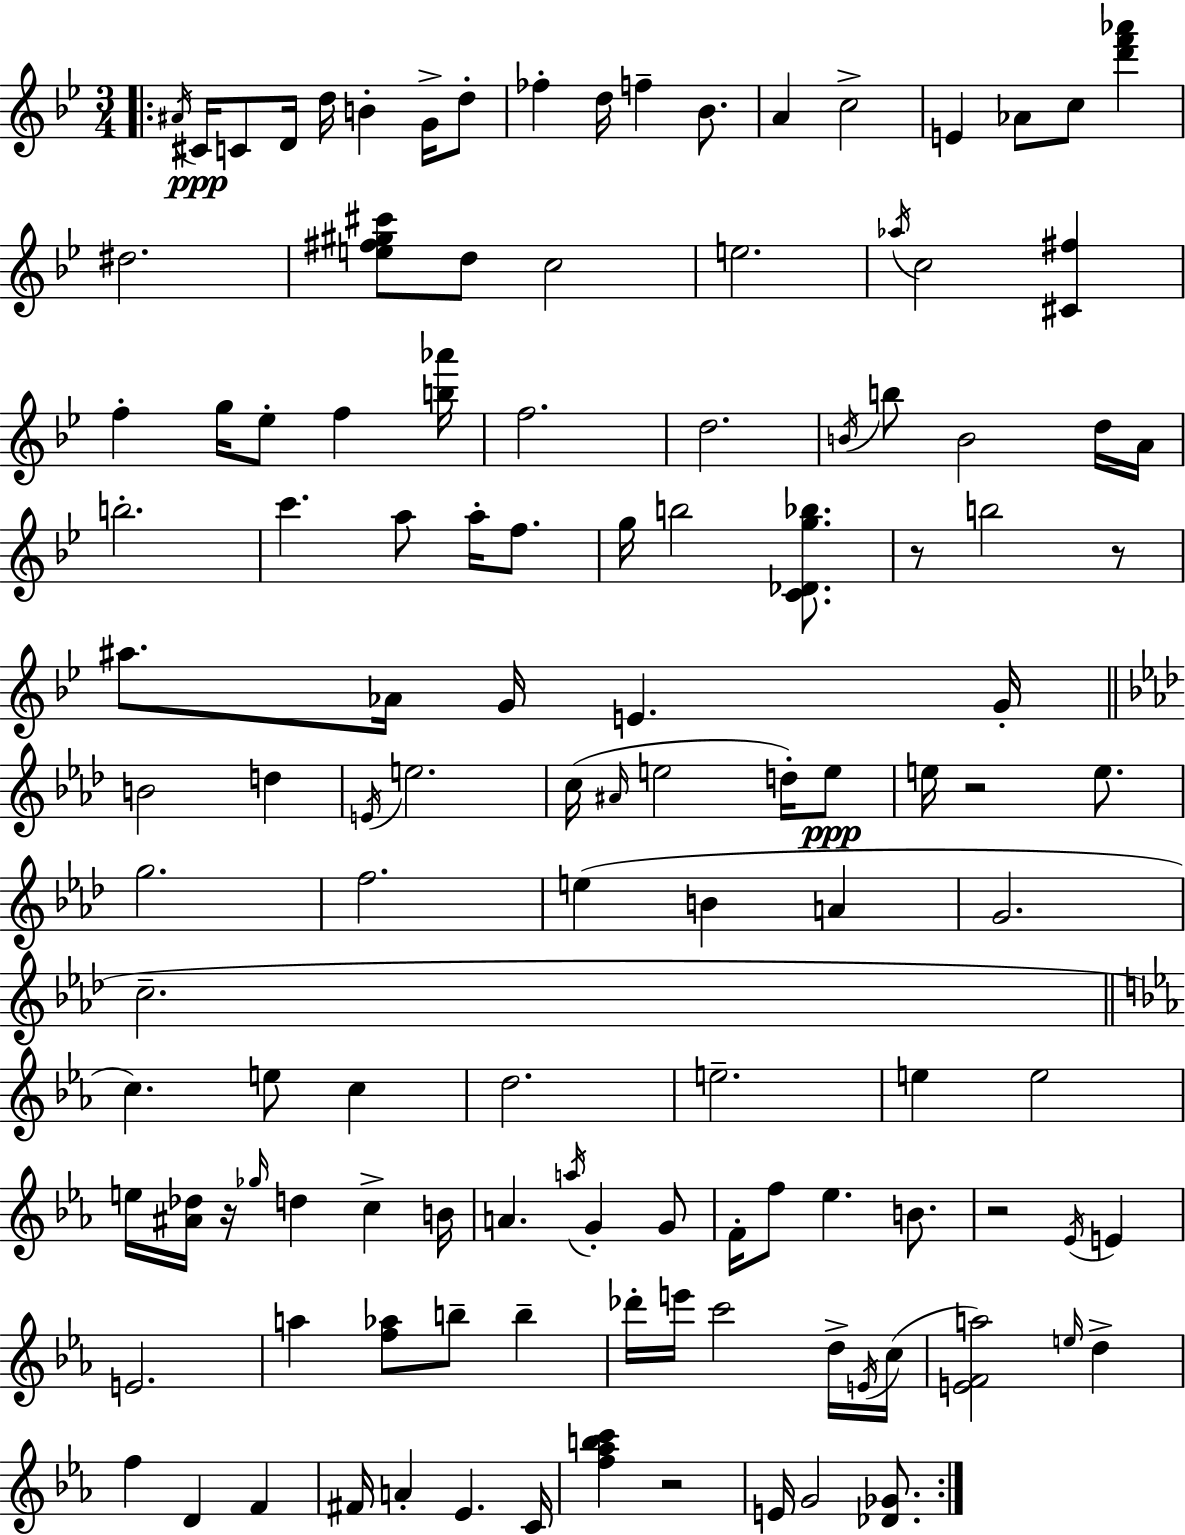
X:1
T:
M:3/4
L:1/8
K:Gm
|: {/^A/2} !ppp!^C/2 =C D/2 d/2 .=B2 !accent!G/2 .d | ._f2 d/2 !tenuto!=f2 B3/2 | A2 !accent!c4 | =E2 _A c [d'f'_a']2 |
^d6 | [=e^f^g^c'] d =c4 | =e6 | {/_a/2} c4 [^C^f]2 |
.f2 g/2 .e f2 [=b_a']/2 | f6 | d6 | {/=B/2} =b =B4 d/2 A/2 |
.=b6 | c'3 a .a/2 f3/2 | g/2 =b4 [C_Dg_b]3/2 | z =b4 z |
^a3/2 _A/2 G/2 =E3 .G/2 ||
K:Ab
=B4 =d2 | {/=E/2} =e6 | (c/2 {^A/2} =e4 .=d/2) !ppp!=e | =e/2 z4 =e3/2 |
g6 | f6 | (=e2 =B2 =A2 | G6 |
!tenuto!c6 ||
K:Eb
c3) =e c2 | d6 | !tenuto!=e6 | =e2 =e4 |
=e/2 [^A_d]/2 z/2 {_g/2} =d2 !accent!c2 =B/2 | =A3 {/=a/2} .G2 G | .F/2 f e3 =B3/2 | z4 {/E/2} =E2 |
=E6 | =a2 [f_a] !tenuto!=b !tenuto!=b2 | ._d'/2 =e'/2 c'4 !accent!=d/2 {/=E/2} (c/2 | [=EF=a]4) {=e/2} !accent!d2 |
f2 D2 F2 | ^F/2 .=A2 E3 C/2 | [fa=bc']2 z4 | =E/2 G4 [_D_G]3/2 :|